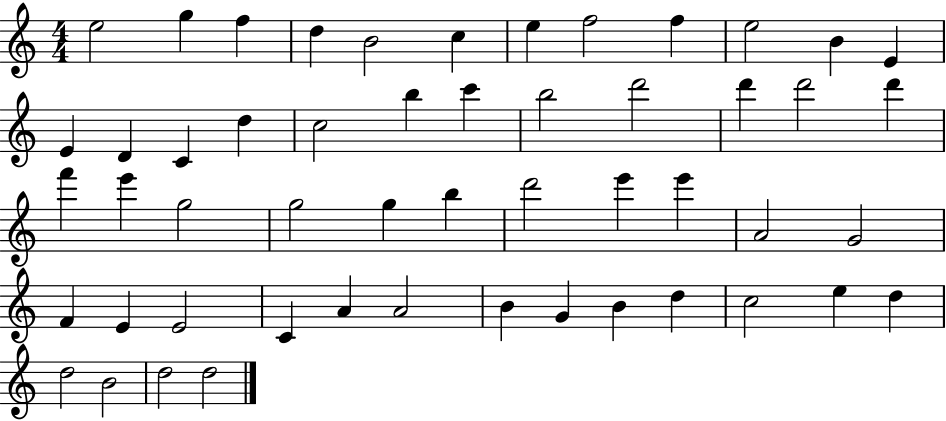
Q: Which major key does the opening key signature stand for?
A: C major